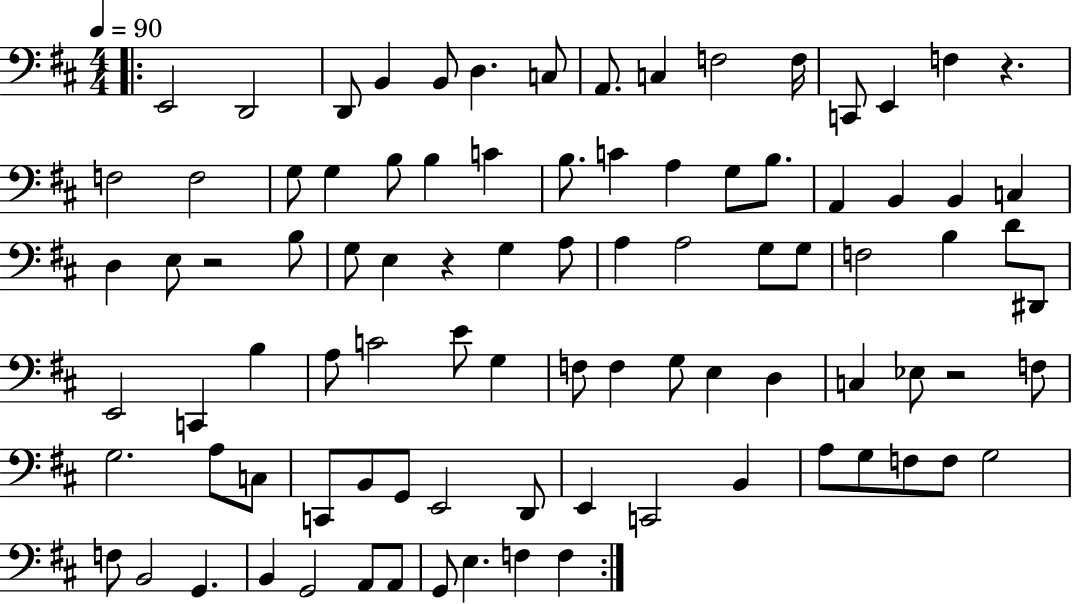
X:1
T:
M:4/4
L:1/8
Q:1/4=90
K:D clef=bass
|: E,,4 D,,4 | D,, B,,2 B,, D,3 =C, | A,,3/2 =C,2 =F,4 =F,/2 | =C,, E,,2 =F,2 z3 |
=F,4 =F,4 | G, G,2 B, B,2 =C2 | B,3/2 =C2 A,2 G, B,3/2 | A,,2 B,,2 B,,2 =C,2 |
D,2 E, z4 B, | G, E,2 z2 G,2 A, | A,2 A,4 G, G, | =F,4 B,2 D ^D,, |
E,,4 =C,,2 B,2 | A, =C4 E G,2 | =F, =F,2 G, E,2 D,2 | =C,2 _E, z4 =F, |
G,6 A, =C, | =C,, B,, G,, E,,4 D,, | E,,2 =C,,4 B,,2 | A, G, =F, =F, G,4 |
=F, B,,4 G,,3 | B,,2 G,,4 A,, A,, | G,, E,3 =F,2 =F,2 :|